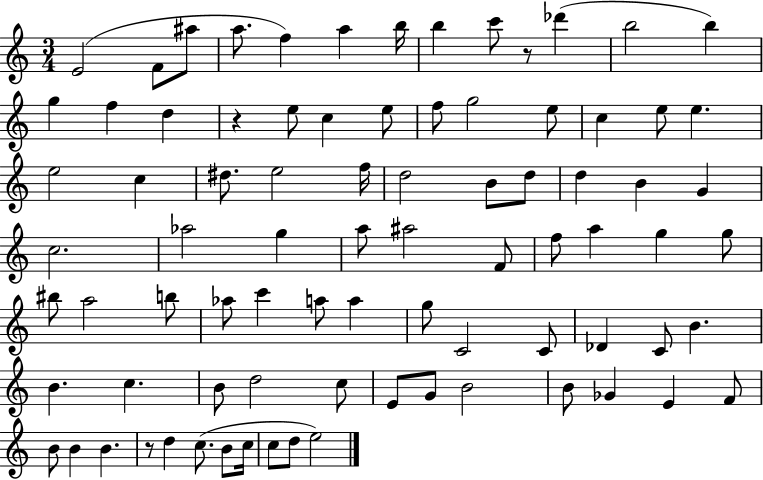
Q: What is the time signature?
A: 3/4